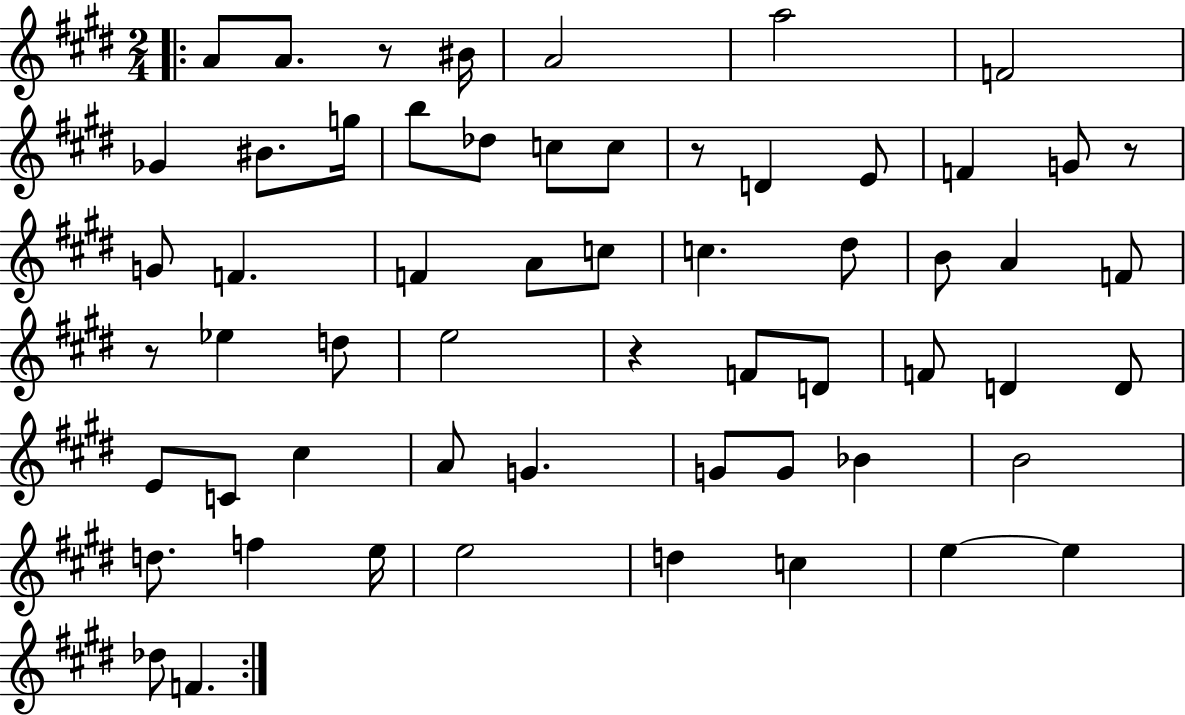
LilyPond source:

{
  \clef treble
  \numericTimeSignature
  \time 2/4
  \key e \major
  \repeat volta 2 { \bar ".|:" a'8 a'8. r8 bis'16 | a'2 | a''2 | f'2 | \break ges'4 bis'8. g''16 | b''8 des''8 c''8 c''8 | r8 d'4 e'8 | f'4 g'8 r8 | \break g'8 f'4. | f'4 a'8 c''8 | c''4. dis''8 | b'8 a'4 f'8 | \break r8 ees''4 d''8 | e''2 | r4 f'8 d'8 | f'8 d'4 d'8 | \break e'8 c'8 cis''4 | a'8 g'4. | g'8 g'8 bes'4 | b'2 | \break d''8. f''4 e''16 | e''2 | d''4 c''4 | e''4~ e''4 | \break des''8 f'4. | }
}